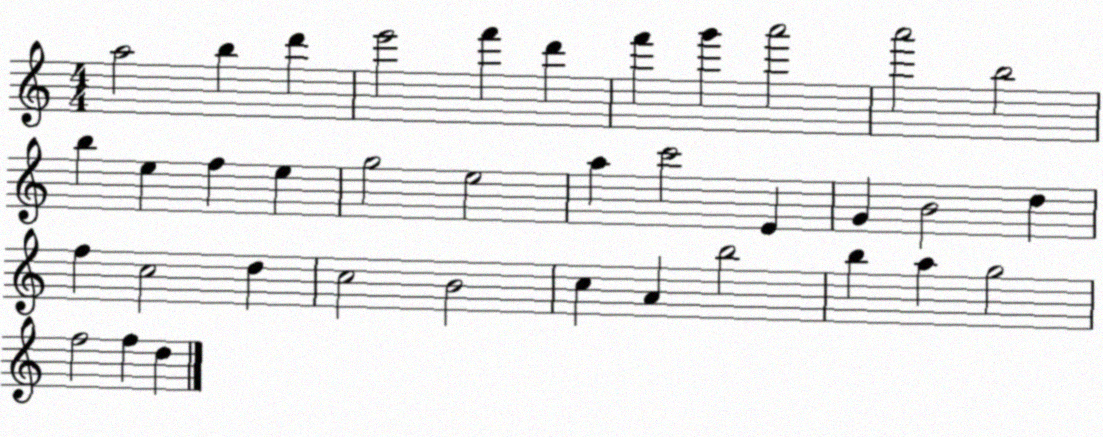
X:1
T:
M:4/4
L:1/8
K:C
a4 b2 d'2 | e'4 f'2 d'2 | f'2 g'2 a'4 | a'4 b4 |
b2 e2 f2 e2 | g4 e4 | a2 c'4 E2 | G2 B4 d2 |
f2 c4 d2 | c4 B4 | c2 A2 b4 | b2 a2 g4 |
f4 f2 d2 |]